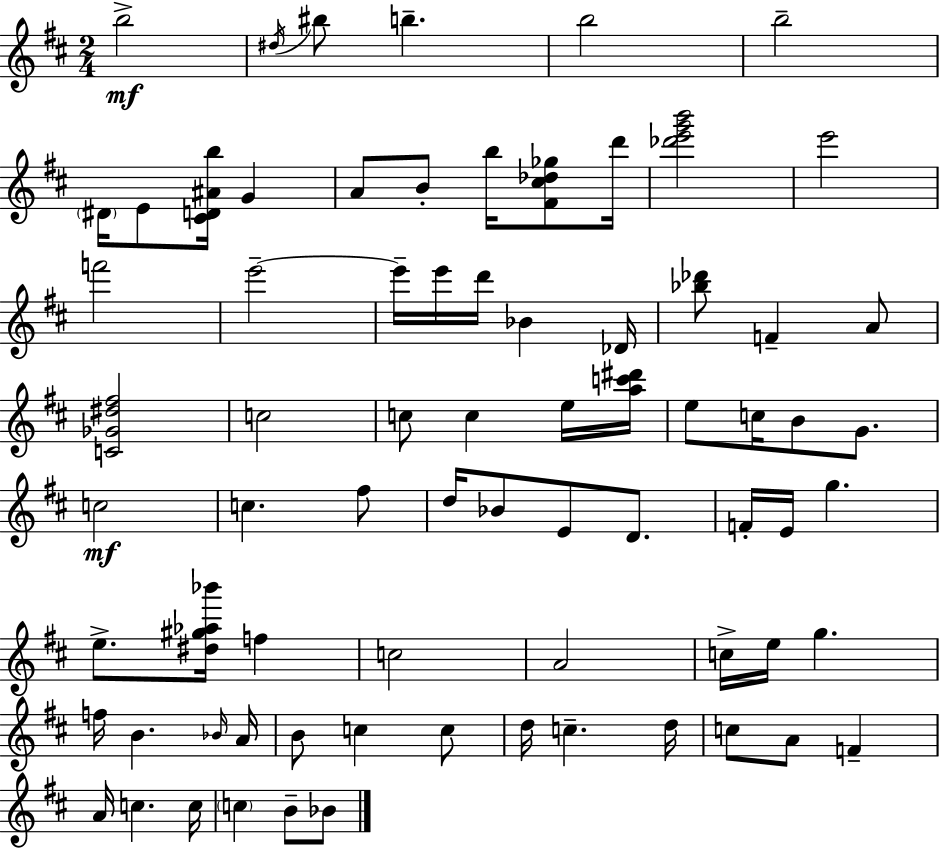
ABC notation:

X:1
T:
M:2/4
L:1/8
K:D
!mf!!accent!b4 | {/^d/2} ^b !tenuto!=b3 | b4 | !tenuto!b4 |
^D/2 E [C=D^Ab]/2 G2 | A .B b/2 [Fc_d_g] =d'/2 | [_d'e'g'b']4 | e'4 |
=f'4 | !tenuto!e'4- | !tenuto!e'/2 e'/2 d'/2 _B2 _D/2 | [_b_d'] !tenuto!=F2 A |
[=C_G^df]4 | =c4 | =c =c2 e/2 [a=c'^d']/2 | e =c/2 B G3/2 |
!mf!=c4 | =c3 f | d/2 _B E D3/2 | .=F/2 E/2 g3 |
!accent!e3/2 [^d^g_a_b']/2 =f2 | =c4 | A4 | !accent!=c/2 e/2 g3 |
=f/2 B3 {_B/2} A/2 | B =c2 =c | d/2 !tenuto!=c3 d/2 | =c A !tenuto!=F2 |
A/2 =c3 =c/2 | =c2 !tenuto!B _B |]